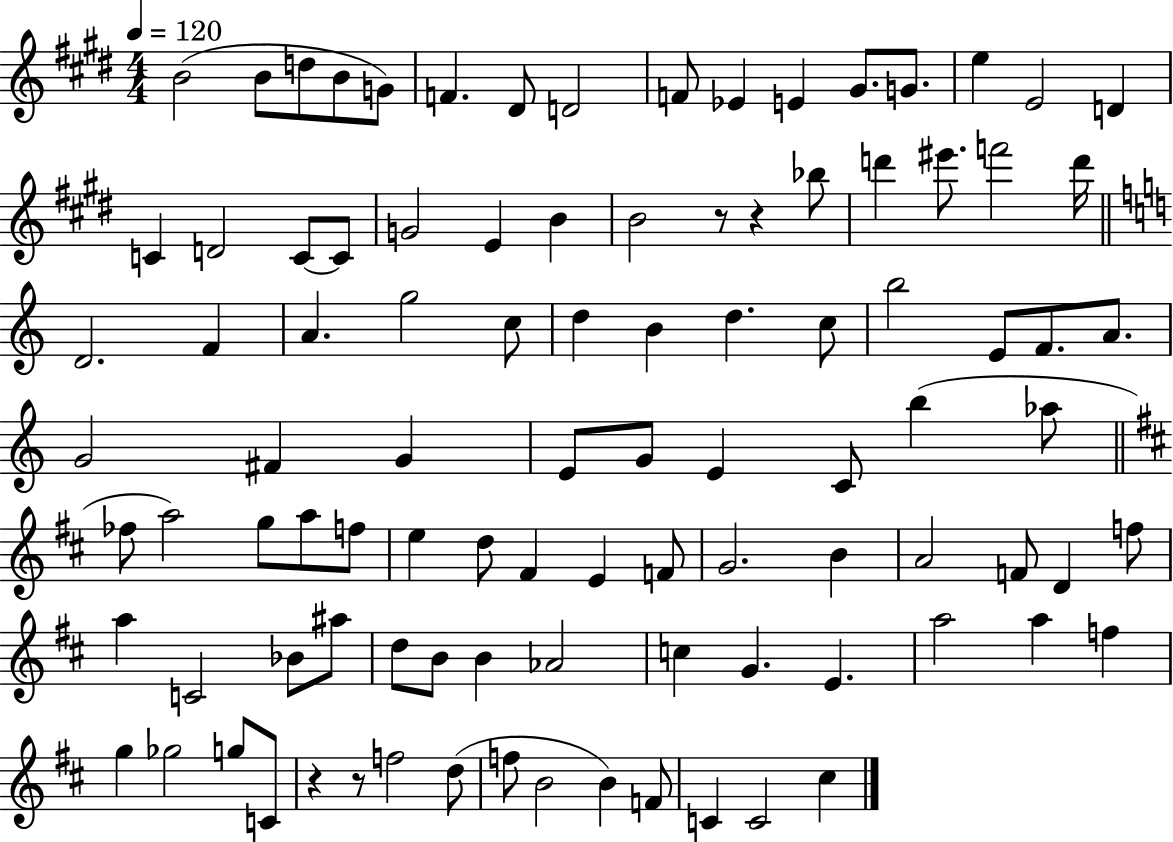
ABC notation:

X:1
T:
M:4/4
L:1/8
Q:1/4=120
K:E
(B4 B =d B =G) | =F3 D =D4 | =F _E2 =E2 G3/2 =G3/2 | e2 E4 =D2 |
=C2 =D4 =C- =C | =G4 E2 B2 | B4 z z2 _b | =d'2 ^e'3/2 =f'4 =d'/2 ||
K:C
D6 F2 | A3 g4 c | d2 B2 d3 c | b4 E F3/2 A3/2 |
G4 ^F2 G2 | E G E2 C (b2 _a ||
K:D
_f a4) g a =f | e2 d F2 E2 =F | G6 B2 | A4 =F D2 =f |
a2 =C4 _B ^a | d B B2 _A4 | =c2 G3 E3 | a4 a2 =f2 |
g2 _g4 =g =C | z2 z =f4 (d | =f B4 B2) =F | =C2 =C4 ^c2 |]